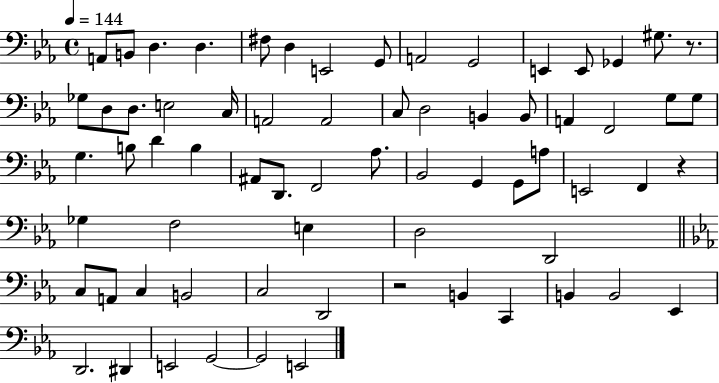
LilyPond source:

{
  \clef bass
  \time 4/4
  \defaultTimeSignature
  \key ees \major
  \tempo 4 = 144
  a,8 b,8 d4. d4. | fis8 d4 e,2 g,8 | a,2 g,2 | e,4 e,8 ges,4 gis8. r8. | \break ges8 d8 d8. e2 c16 | a,2 a,2 | c8 d2 b,4 b,8 | a,4 f,2 g8 g8 | \break g4. b8 d'4 b4 | ais,8 d,8. f,2 aes8. | bes,2 g,4 g,8 a8 | e,2 f,4 r4 | \break ges4 f2 e4 | d2 d,2 | \bar "||" \break \key ees \major c8 a,8 c4 b,2 | c2 d,2 | r2 b,4 c,4 | b,4 b,2 ees,4 | \break d,2. dis,4 | e,2 g,2~ | g,2 e,2 | \bar "|."
}